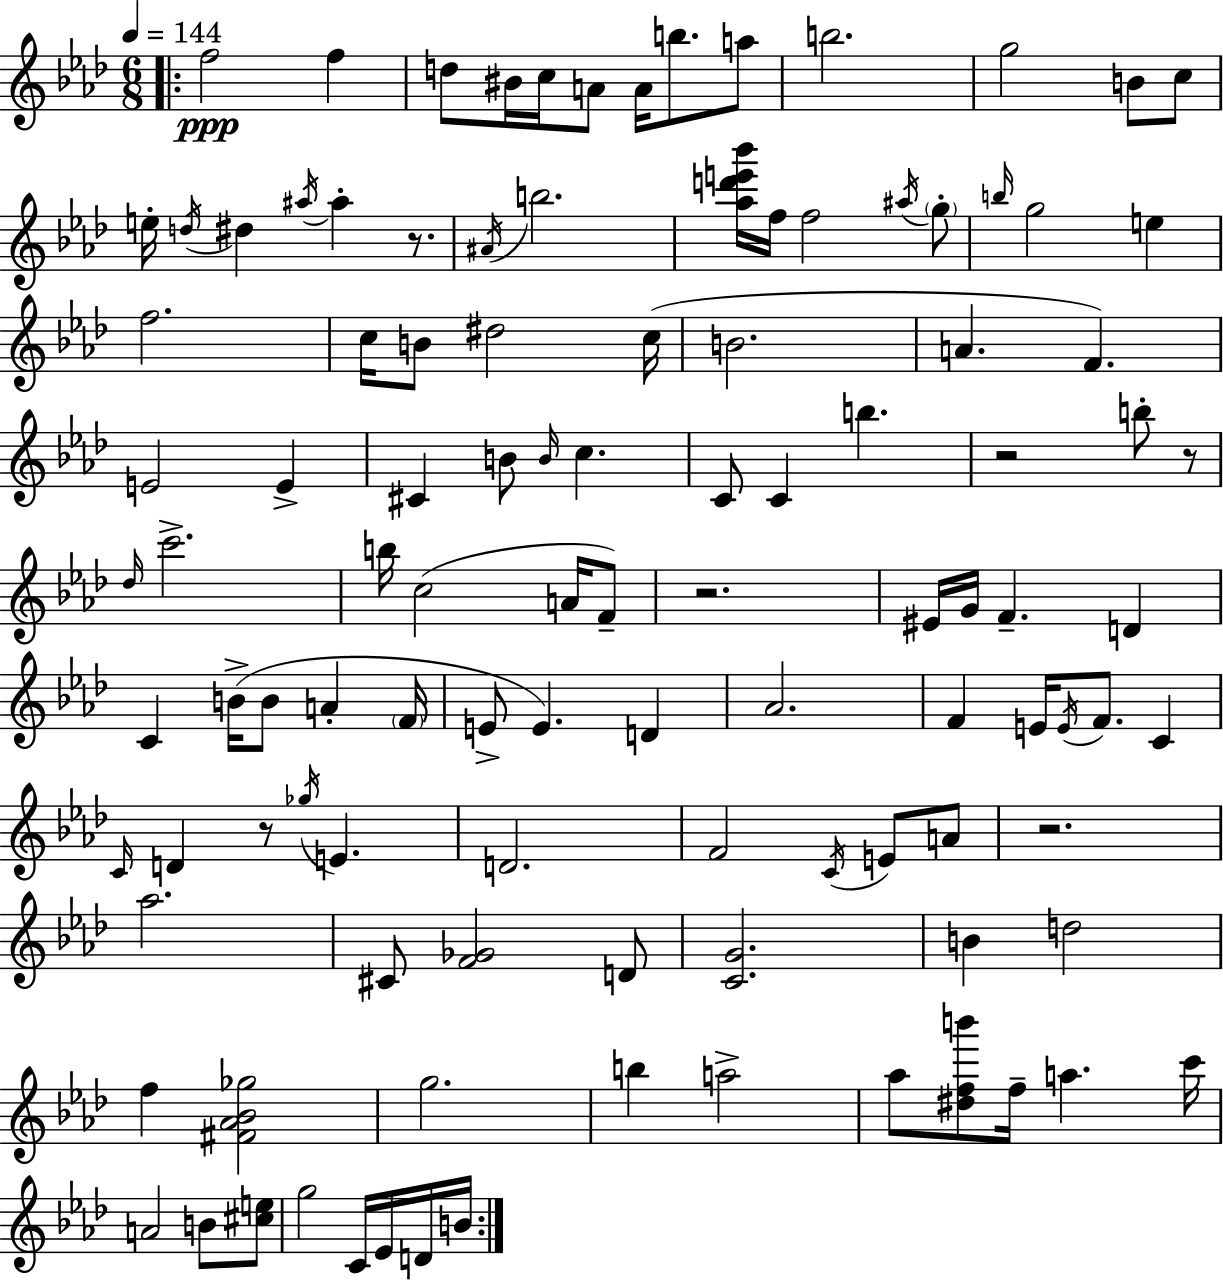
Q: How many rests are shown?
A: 6